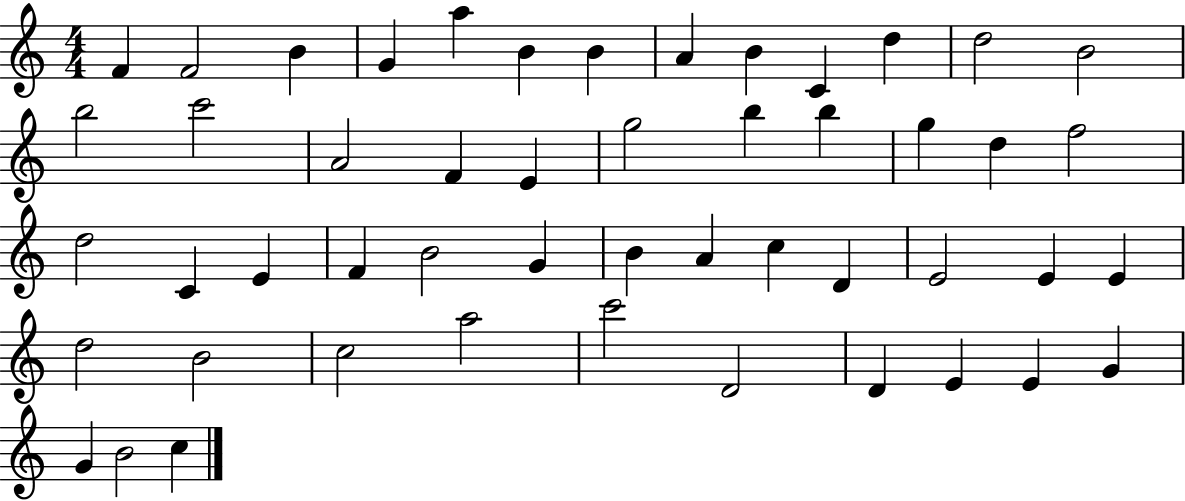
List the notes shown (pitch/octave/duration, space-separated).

F4/q F4/h B4/q G4/q A5/q B4/q B4/q A4/q B4/q C4/q D5/q D5/h B4/h B5/h C6/h A4/h F4/q E4/q G5/h B5/q B5/q G5/q D5/q F5/h D5/h C4/q E4/q F4/q B4/h G4/q B4/q A4/q C5/q D4/q E4/h E4/q E4/q D5/h B4/h C5/h A5/h C6/h D4/h D4/q E4/q E4/q G4/q G4/q B4/h C5/q